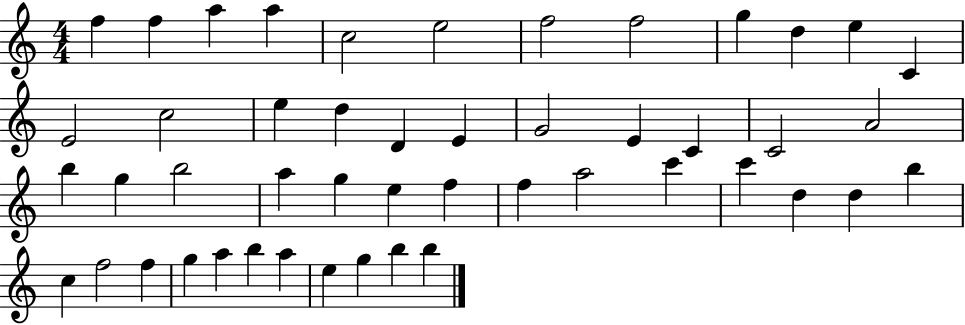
F5/q F5/q A5/q A5/q C5/h E5/h F5/h F5/h G5/q D5/q E5/q C4/q E4/h C5/h E5/q D5/q D4/q E4/q G4/h E4/q C4/q C4/h A4/h B5/q G5/q B5/h A5/q G5/q E5/q F5/q F5/q A5/h C6/q C6/q D5/q D5/q B5/q C5/q F5/h F5/q G5/q A5/q B5/q A5/q E5/q G5/q B5/q B5/q